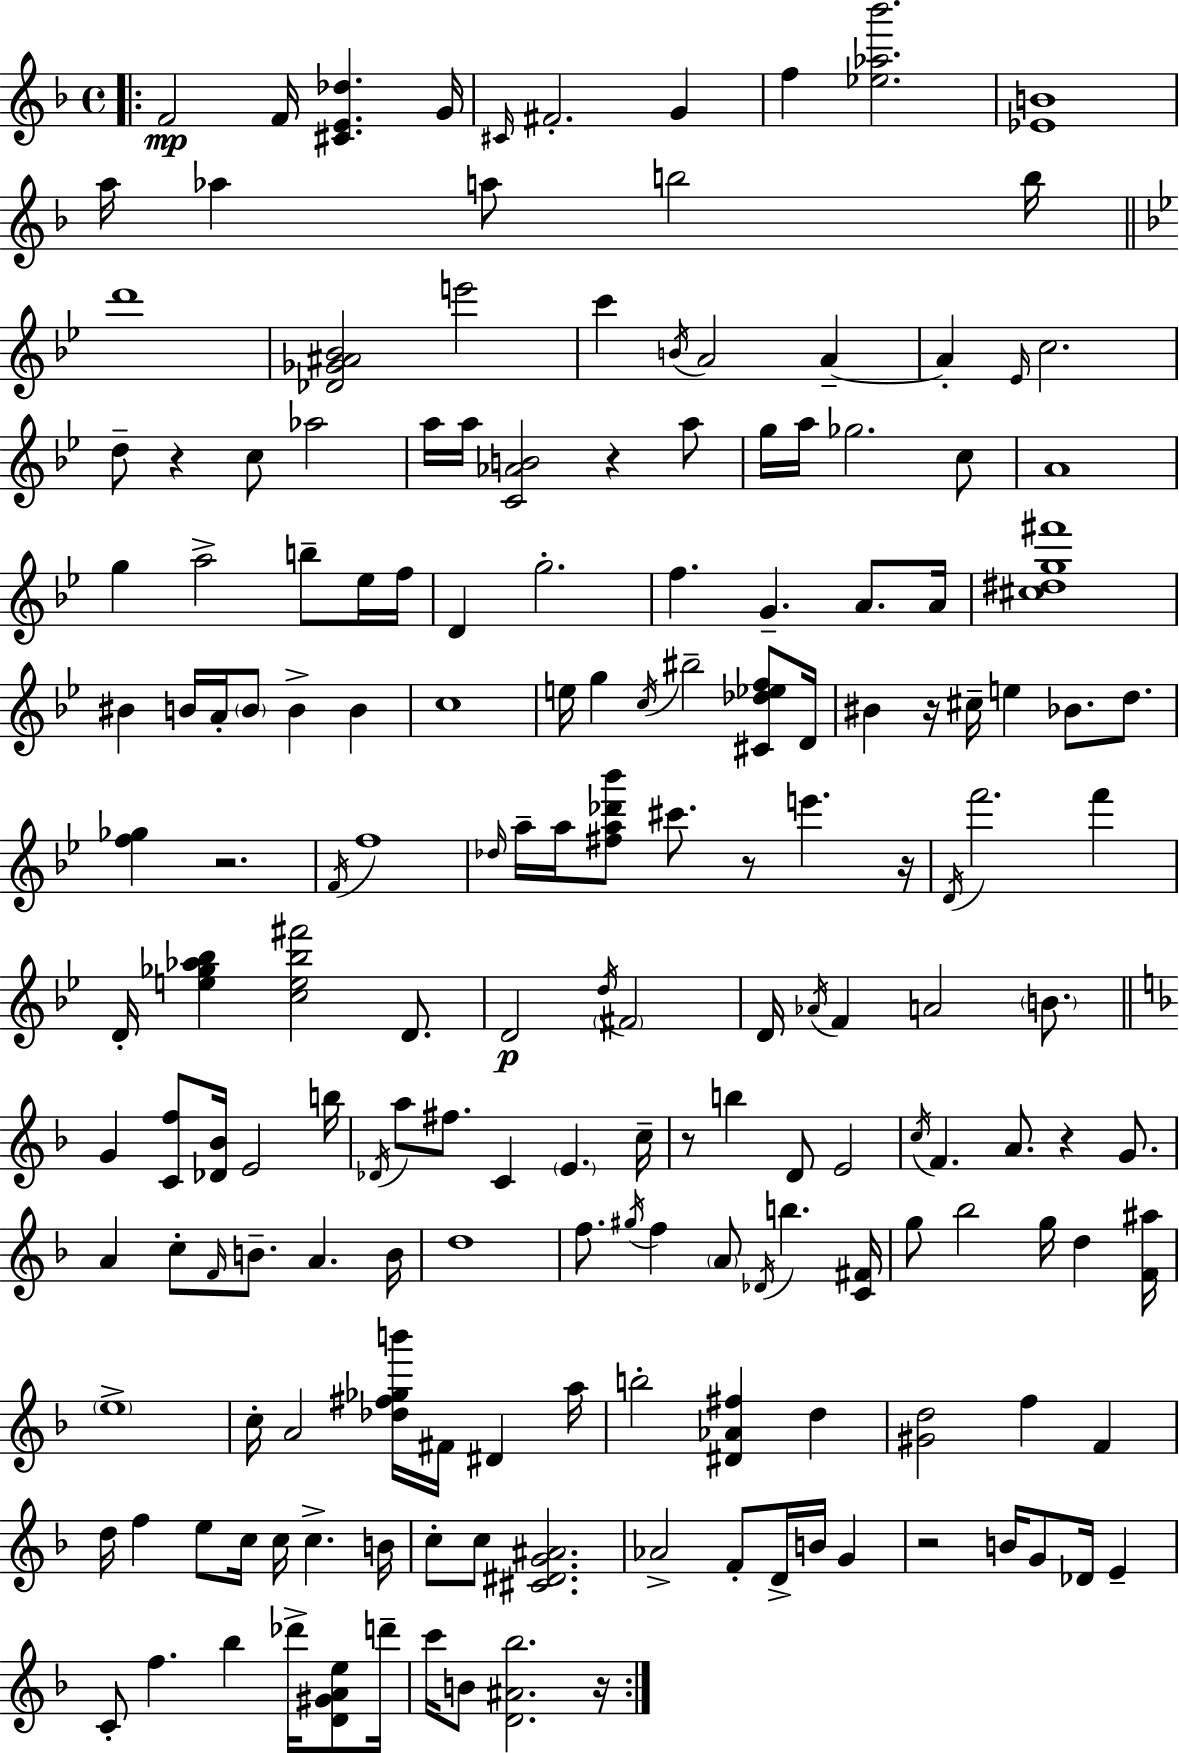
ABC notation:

X:1
T:
M:C
L:1/8
K:F
|: !mp!F4 F/2 [^CE_d]3 G/2 | {^C/2} .^F6 G2 | f2 [_e_ab']6 | [_E=B]8 |
a/2 _a2 =a =b4 =b/2 ||
K:Gm
d'8 | [_D_G^AB]4 =e'4 | c'2 {/=B/2} A4 !tenuto!A2- | .A2 {E/2} c6 |
!tenuto!d z2 c _a4 | a/2 a/2 [C_A=B]4 z2 =a | g/2 a/2 _g6 c | A8 |
g2 !accent!a4 !tenuto!=b e/2 f/2 | D2 .g6 | f3 !tenuto!G3 A3/2 A/2 | [^c^dg^f']8 |
^B2 =B/2 .A/2 =B !accent!=B2 =B2 | c8 | =e/2 g2 {/c/2} !tenuto!^b4 [^C_d_ef] =D/2 | ^B2 z/2 !tenuto!^c/2 =e2 _B3/2 d3/2 |
[f_g]2 z6 | {/F/2} f8 | {_d/2} !tenuto!a/2 a/2 [^fa_d'b'] ^c'3/2 z =e'3 z/2 | {/D/2} f'6 f'2 |
.D/2 [=e_g_ab]2 [c=eb^f']4 D3/2 | !p!D4 {/d/2} ^F4 | D/2 {/_A/2} F2 =A4 =B3/2 ||
K:Dm
G2 [Cf] [_DB]/2 E4 =b/2 | {/_D/2} a ^f3/2 C2 E3 !tenuto!c/2 | z =b2 D E4 | {/c/2} F3 A3/2 z2 G3/2 |
A2 .c {F/2} !tenuto!=B3/2 A3 =B/2 | d8 | f3/2 {/^g/2} f2 A {/_D/2} =b3 [C^F]/2 | g b4 g/2 d2 [F^a]/2 |
!accent!e8 | .c/2 A4 [_d^f_g=b']/2 ^F/2 ^D2 a/2 | .=b4 [^D_A^f]2 =d2 | [^Gd]4 f2 F2 |
d/2 f2 e c/2 c/2 !accent!c3 =B/2 | .c c [^C^DG^A]6 | !accent!_A4 .F !accent!D/2 =B/2 G2 | z4 =B/2 G _D/2 !tenuto!E2 |
.C f3 b2 !accent!_d'/2 [=D^GAe] !tenuto!=d'/2 | c'/2 =B [D^A_b]6 z/2 :|